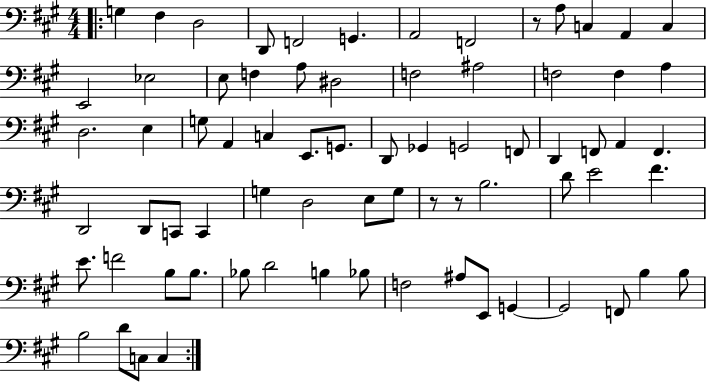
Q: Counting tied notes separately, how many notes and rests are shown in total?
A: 73